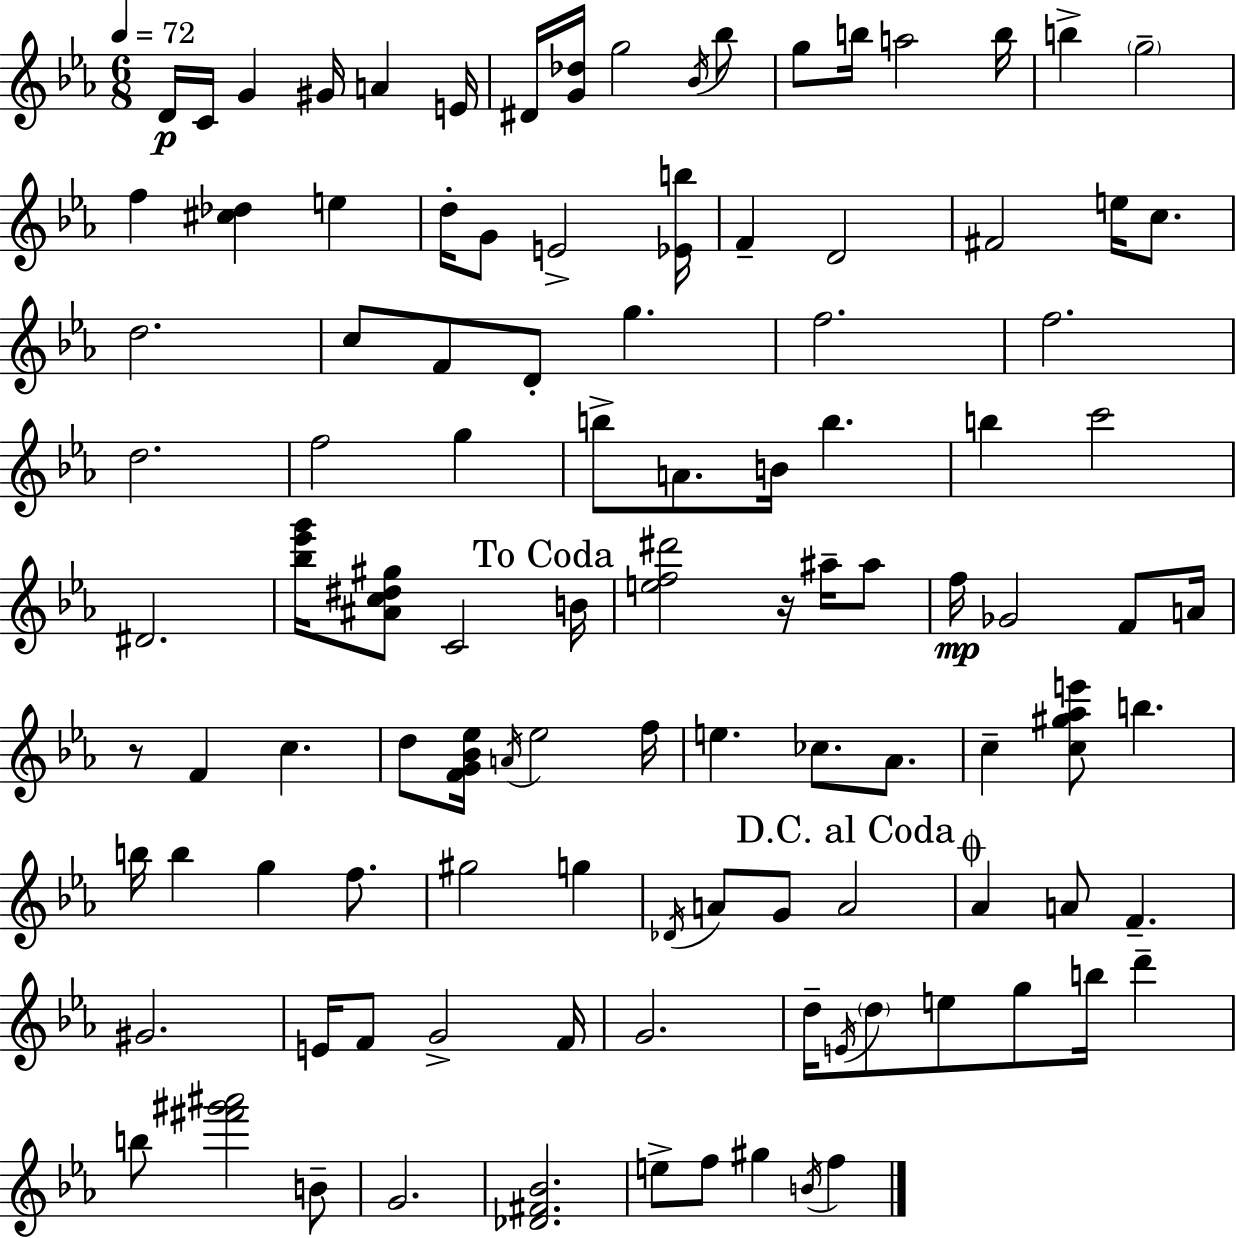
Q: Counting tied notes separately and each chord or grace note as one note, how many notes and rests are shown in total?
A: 108